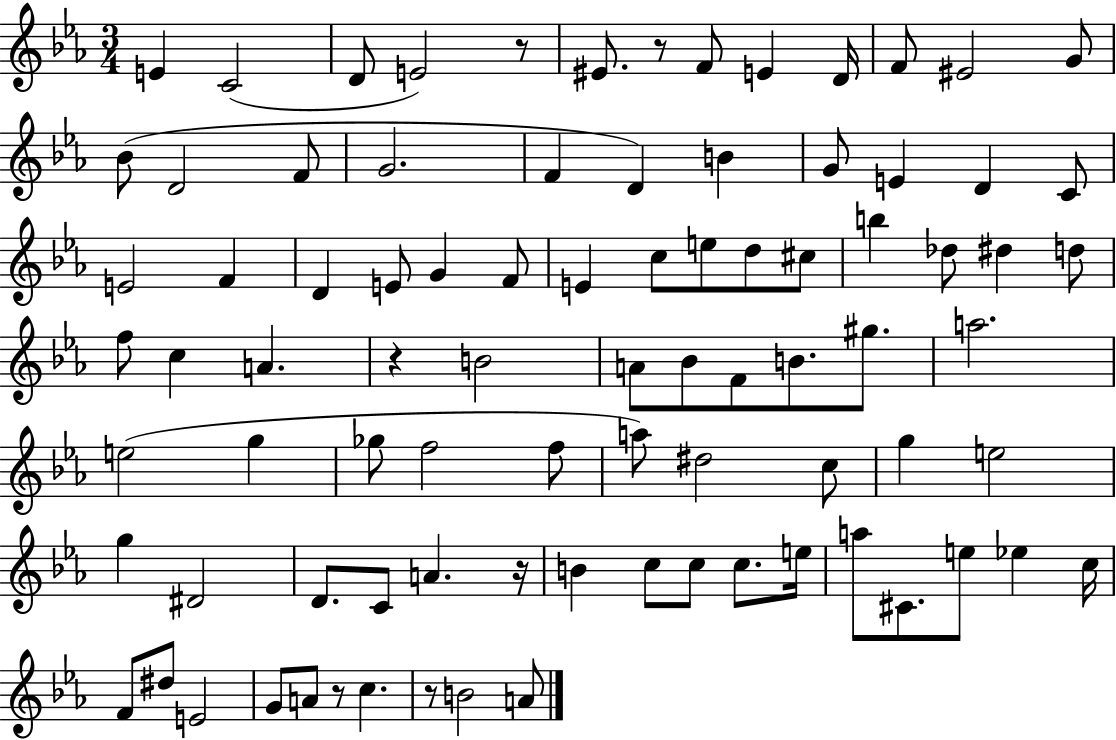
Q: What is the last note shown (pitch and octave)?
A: A4